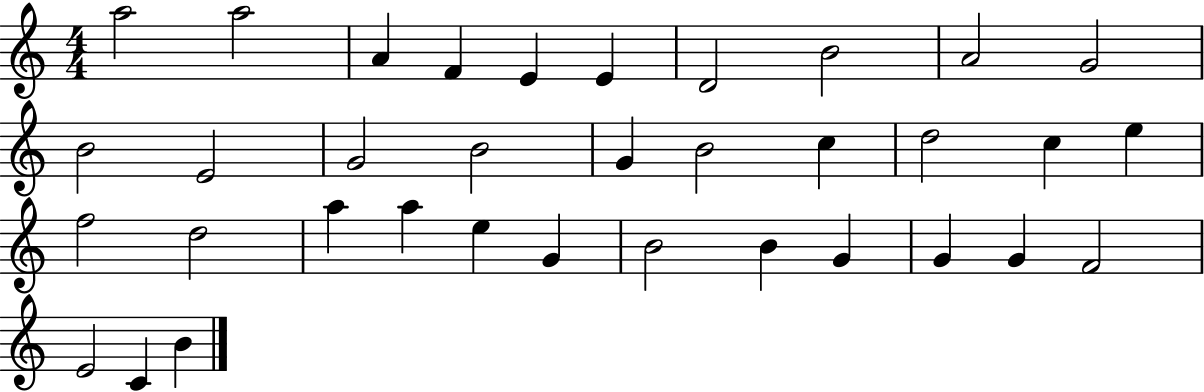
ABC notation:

X:1
T:
M:4/4
L:1/8
K:C
a4 a4 | A2 F2 E2 E2 | D4 B4 | A4 G4 |
B4 E4 | G4 B4 | G2 B4 c2 | d4 c2 e2 |
f4 d4 | a2 a2 e2 G2 | B4 B2 G2 | G2 G2 F4 |
E4 C2 B2 |]